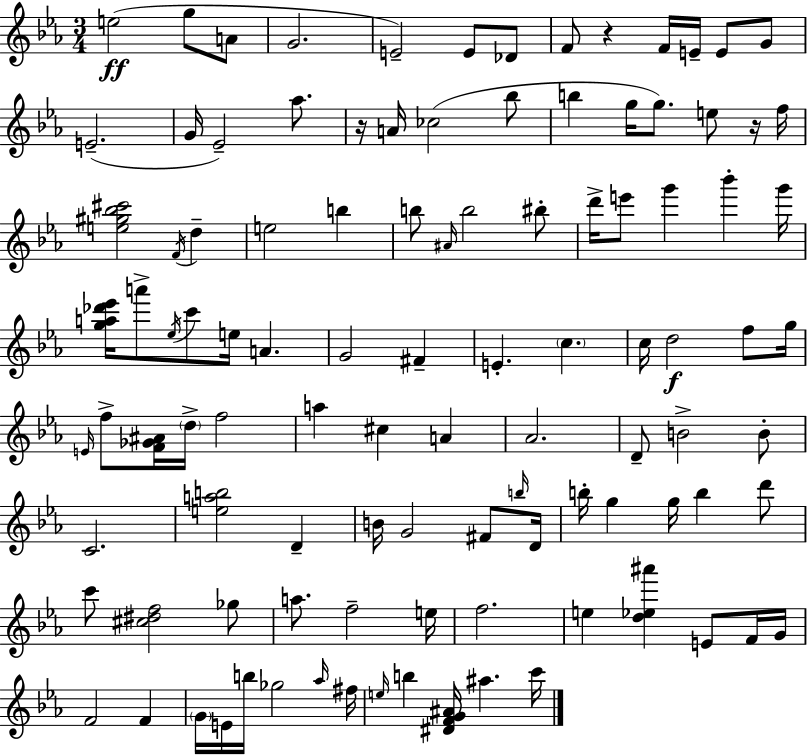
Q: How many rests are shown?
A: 3